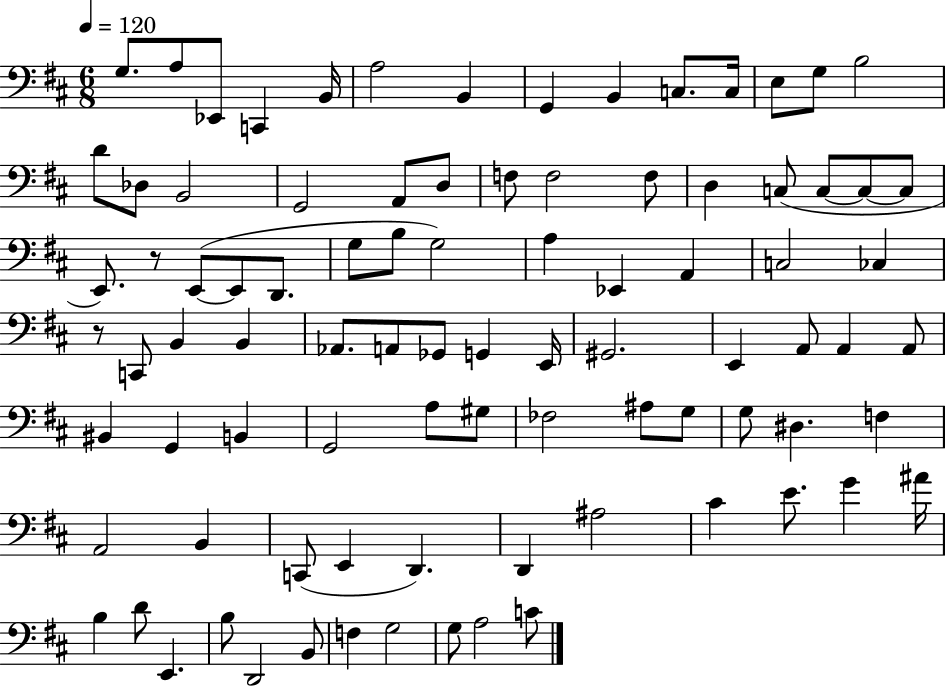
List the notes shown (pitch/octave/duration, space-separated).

G3/e. A3/e Eb2/e C2/q B2/s A3/h B2/q G2/q B2/q C3/e. C3/s E3/e G3/e B3/h D4/e Db3/e B2/h G2/h A2/e D3/e F3/e F3/h F3/e D3/q C3/e C3/e C3/e C3/e E2/e. R/e E2/e E2/e D2/e. G3/e B3/e G3/h A3/q Eb2/q A2/q C3/h Cb3/q R/e C2/e B2/q B2/q Ab2/e. A2/e Gb2/e G2/q E2/s G#2/h. E2/q A2/e A2/q A2/e B#2/q G2/q B2/q G2/h A3/e G#3/e Fb3/h A#3/e G3/e G3/e D#3/q. F3/q A2/h B2/q C2/e E2/q D2/q. D2/q A#3/h C#4/q E4/e. G4/q A#4/s B3/q D4/e E2/q. B3/e D2/h B2/e F3/q G3/h G3/e A3/h C4/e